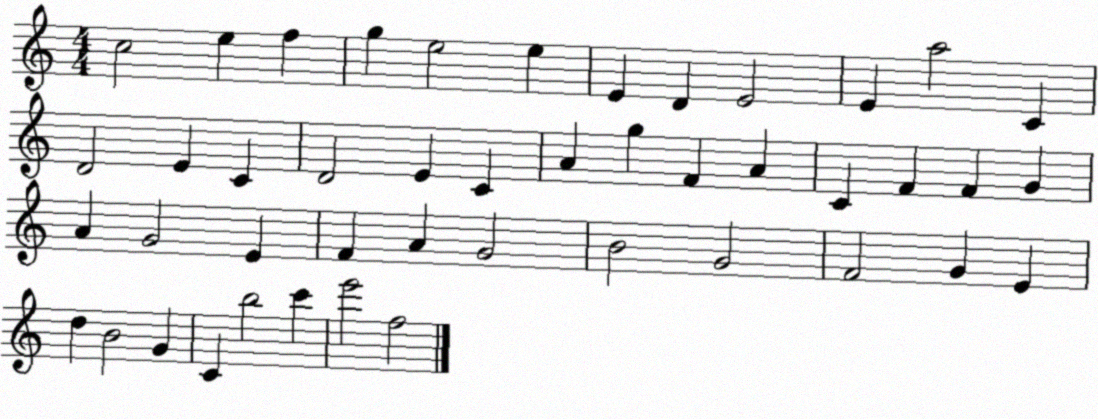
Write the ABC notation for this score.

X:1
T:
M:4/4
L:1/8
K:C
c4 e2 f2 | g2 e4 e2 | E2 D2 E4 | E2 a4 C2 |
D4 E2 C2 | D4 E2 C2 | A2 g2 F2 A2 | C2 F2 F2 G2 |
A2 G4 E2 | F2 A2 G4 | B4 G4 | F4 G2 E2 |
d2 B4 G2 | C2 b4 c'2 | e'4 f4 |]